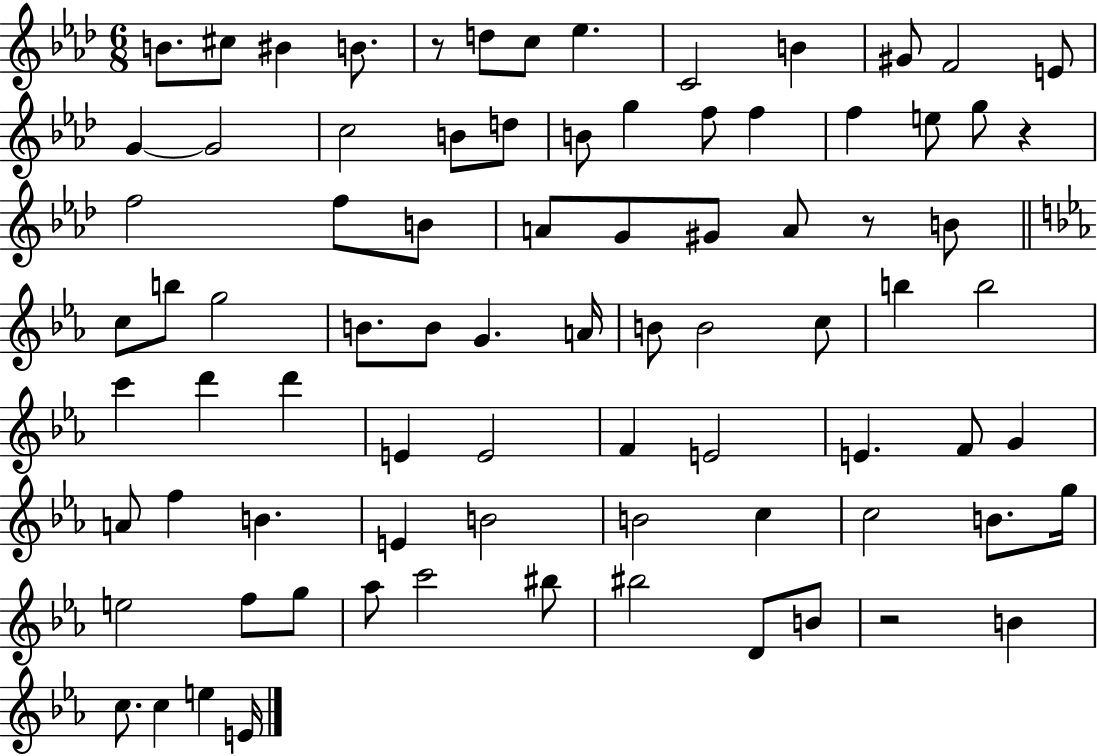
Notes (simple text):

B4/e. C#5/e B#4/q B4/e. R/e D5/e C5/e Eb5/q. C4/h B4/q G#4/e F4/h E4/e G4/q G4/h C5/h B4/e D5/e B4/e G5/q F5/e F5/q F5/q E5/e G5/e R/q F5/h F5/e B4/e A4/e G4/e G#4/e A4/e R/e B4/e C5/e B5/e G5/h B4/e. B4/e G4/q. A4/s B4/e B4/h C5/e B5/q B5/h C6/q D6/q D6/q E4/q E4/h F4/q E4/h E4/q. F4/e G4/q A4/e F5/q B4/q. E4/q B4/h B4/h C5/q C5/h B4/e. G5/s E5/h F5/e G5/e Ab5/e C6/h B#5/e B#5/h D4/e B4/e R/h B4/q C5/e. C5/q E5/q E4/s